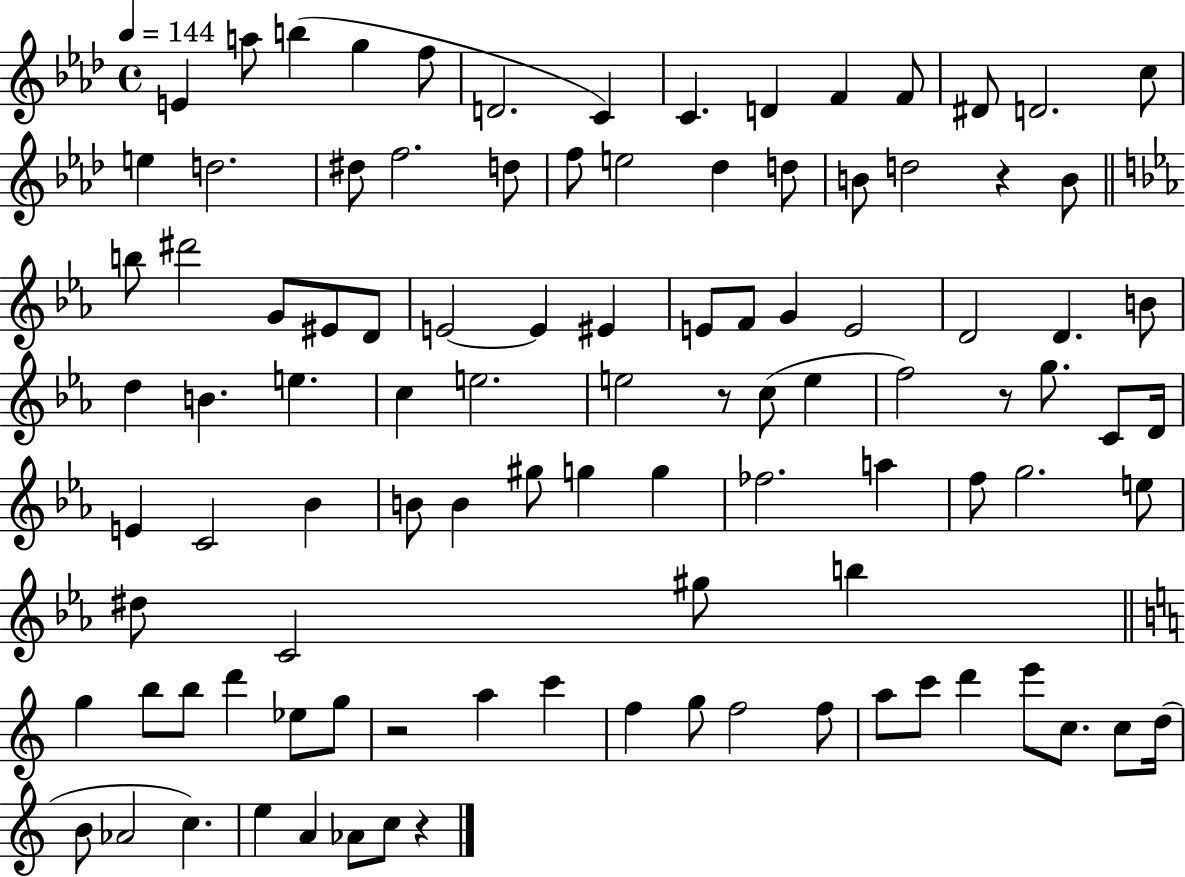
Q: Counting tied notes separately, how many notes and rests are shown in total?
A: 101